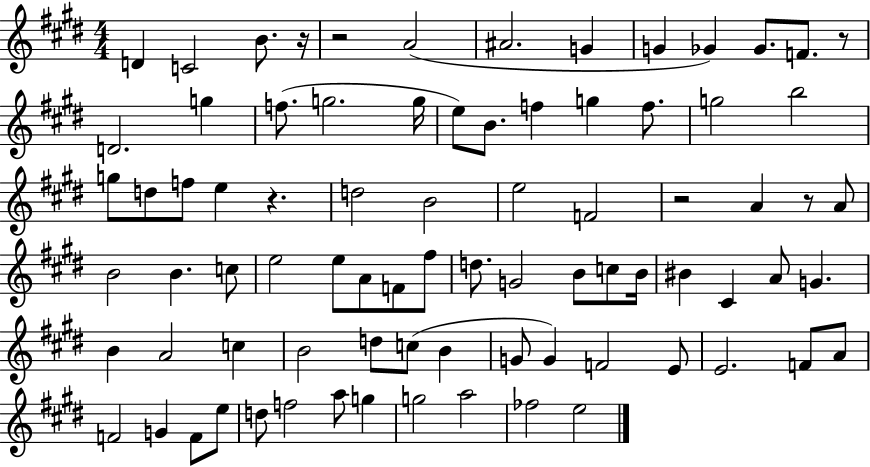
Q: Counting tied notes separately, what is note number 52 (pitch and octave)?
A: C5